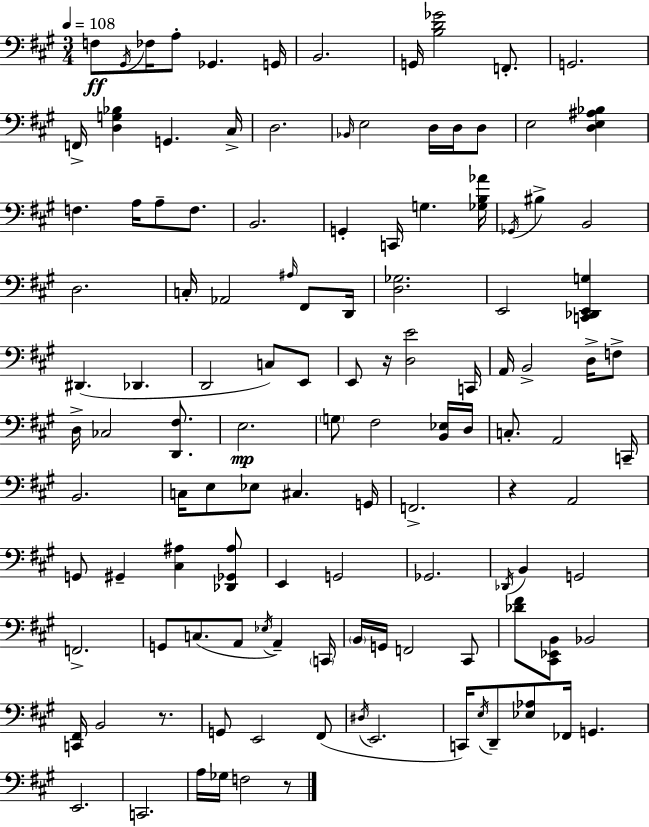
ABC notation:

X:1
T:
M:3/4
L:1/8
Q:1/4=108
K:A clef=bass
!ff!=F, {/G,,/2} _F,/2 .A, _G,,3 =G,,/2 | B,,6 | =G,,/2 [B,D_G]4 .=F,,3/2 | =G,,6 |
!accent!=F,,/2 [D,=G,_B,]2 =G,,3 !accent!C,/2 | D,6 | {_B,,/2} E,4 D,/2 D,/2 D, | E,4 [D,E,^A,_B,]2 |
=F,3 A,/2 !tenuto!A, =F,3/2 | B,,6 | .=G,,2 =C,,/2 =G,3 [_G,B,_A]/2 | {/_G,,/2} !accent!^B,2 =B,,4 |
D,6 | .=C,/2 _A,,4 {^A,/2} F,, D,,/2 | [D,_G,]6 | E,,4 [=C,,_D,,E,,=G,]2 |
(^D,,3 _D,,3 | D,,4 =C,) E,, | E,, z/2 [D,E]4 =C,,/2 | A,,/2 !accent!B,,4 !accent!D,/2 !accent!=F, |
!accent!D,/2 _C,4 [D,,F,]3/2 | !mp!E,6 | =G, F,4 [B,,_E,]/2 D,/2 | .=C,3/2 A,,4 !tenuto!=C,,/2 |
B,,6 | =C,/2 E, _E, ^C,3 =G,,/2 | !accent!=F,,6 | z2 A,,4 |
=G,, !tenuto!^G,,2 [C,^A,]2 [_D,,_G,,^A,] | E,,2 =G,,4 | _G,,6 | {/_D,,/2} B,,2 =G,,4 |
!accent!=F,,6 | =G,, (=C,3/2 A,, {/_E,/2} !tenuto!A,,2) =C,,/2 | B,,/2 =G,,/2 =F,,4 C,, | [_DF] [C,,_E,,B,,] _B,,4 |
[=C,,F,,]/2 B,,4 z3/2 | =G,, E,,4 (F,, | {/^D,/2} E,,6 | =C,,/2) {/E,/2} !tenuto!D,, [_E,_A,] _F,,/2 =G,,3 |
E,,6 | =C,,6 | A,/2 _G,/2 =F,4 z |]